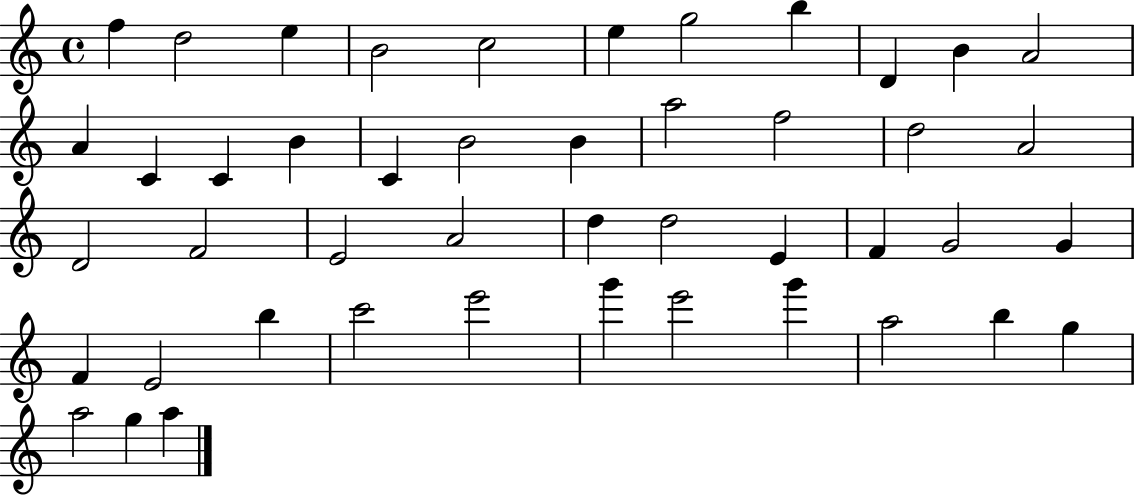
{
  \clef treble
  \time 4/4
  \defaultTimeSignature
  \key c \major
  f''4 d''2 e''4 | b'2 c''2 | e''4 g''2 b''4 | d'4 b'4 a'2 | \break a'4 c'4 c'4 b'4 | c'4 b'2 b'4 | a''2 f''2 | d''2 a'2 | \break d'2 f'2 | e'2 a'2 | d''4 d''2 e'4 | f'4 g'2 g'4 | \break f'4 e'2 b''4 | c'''2 e'''2 | g'''4 e'''2 g'''4 | a''2 b''4 g''4 | \break a''2 g''4 a''4 | \bar "|."
}